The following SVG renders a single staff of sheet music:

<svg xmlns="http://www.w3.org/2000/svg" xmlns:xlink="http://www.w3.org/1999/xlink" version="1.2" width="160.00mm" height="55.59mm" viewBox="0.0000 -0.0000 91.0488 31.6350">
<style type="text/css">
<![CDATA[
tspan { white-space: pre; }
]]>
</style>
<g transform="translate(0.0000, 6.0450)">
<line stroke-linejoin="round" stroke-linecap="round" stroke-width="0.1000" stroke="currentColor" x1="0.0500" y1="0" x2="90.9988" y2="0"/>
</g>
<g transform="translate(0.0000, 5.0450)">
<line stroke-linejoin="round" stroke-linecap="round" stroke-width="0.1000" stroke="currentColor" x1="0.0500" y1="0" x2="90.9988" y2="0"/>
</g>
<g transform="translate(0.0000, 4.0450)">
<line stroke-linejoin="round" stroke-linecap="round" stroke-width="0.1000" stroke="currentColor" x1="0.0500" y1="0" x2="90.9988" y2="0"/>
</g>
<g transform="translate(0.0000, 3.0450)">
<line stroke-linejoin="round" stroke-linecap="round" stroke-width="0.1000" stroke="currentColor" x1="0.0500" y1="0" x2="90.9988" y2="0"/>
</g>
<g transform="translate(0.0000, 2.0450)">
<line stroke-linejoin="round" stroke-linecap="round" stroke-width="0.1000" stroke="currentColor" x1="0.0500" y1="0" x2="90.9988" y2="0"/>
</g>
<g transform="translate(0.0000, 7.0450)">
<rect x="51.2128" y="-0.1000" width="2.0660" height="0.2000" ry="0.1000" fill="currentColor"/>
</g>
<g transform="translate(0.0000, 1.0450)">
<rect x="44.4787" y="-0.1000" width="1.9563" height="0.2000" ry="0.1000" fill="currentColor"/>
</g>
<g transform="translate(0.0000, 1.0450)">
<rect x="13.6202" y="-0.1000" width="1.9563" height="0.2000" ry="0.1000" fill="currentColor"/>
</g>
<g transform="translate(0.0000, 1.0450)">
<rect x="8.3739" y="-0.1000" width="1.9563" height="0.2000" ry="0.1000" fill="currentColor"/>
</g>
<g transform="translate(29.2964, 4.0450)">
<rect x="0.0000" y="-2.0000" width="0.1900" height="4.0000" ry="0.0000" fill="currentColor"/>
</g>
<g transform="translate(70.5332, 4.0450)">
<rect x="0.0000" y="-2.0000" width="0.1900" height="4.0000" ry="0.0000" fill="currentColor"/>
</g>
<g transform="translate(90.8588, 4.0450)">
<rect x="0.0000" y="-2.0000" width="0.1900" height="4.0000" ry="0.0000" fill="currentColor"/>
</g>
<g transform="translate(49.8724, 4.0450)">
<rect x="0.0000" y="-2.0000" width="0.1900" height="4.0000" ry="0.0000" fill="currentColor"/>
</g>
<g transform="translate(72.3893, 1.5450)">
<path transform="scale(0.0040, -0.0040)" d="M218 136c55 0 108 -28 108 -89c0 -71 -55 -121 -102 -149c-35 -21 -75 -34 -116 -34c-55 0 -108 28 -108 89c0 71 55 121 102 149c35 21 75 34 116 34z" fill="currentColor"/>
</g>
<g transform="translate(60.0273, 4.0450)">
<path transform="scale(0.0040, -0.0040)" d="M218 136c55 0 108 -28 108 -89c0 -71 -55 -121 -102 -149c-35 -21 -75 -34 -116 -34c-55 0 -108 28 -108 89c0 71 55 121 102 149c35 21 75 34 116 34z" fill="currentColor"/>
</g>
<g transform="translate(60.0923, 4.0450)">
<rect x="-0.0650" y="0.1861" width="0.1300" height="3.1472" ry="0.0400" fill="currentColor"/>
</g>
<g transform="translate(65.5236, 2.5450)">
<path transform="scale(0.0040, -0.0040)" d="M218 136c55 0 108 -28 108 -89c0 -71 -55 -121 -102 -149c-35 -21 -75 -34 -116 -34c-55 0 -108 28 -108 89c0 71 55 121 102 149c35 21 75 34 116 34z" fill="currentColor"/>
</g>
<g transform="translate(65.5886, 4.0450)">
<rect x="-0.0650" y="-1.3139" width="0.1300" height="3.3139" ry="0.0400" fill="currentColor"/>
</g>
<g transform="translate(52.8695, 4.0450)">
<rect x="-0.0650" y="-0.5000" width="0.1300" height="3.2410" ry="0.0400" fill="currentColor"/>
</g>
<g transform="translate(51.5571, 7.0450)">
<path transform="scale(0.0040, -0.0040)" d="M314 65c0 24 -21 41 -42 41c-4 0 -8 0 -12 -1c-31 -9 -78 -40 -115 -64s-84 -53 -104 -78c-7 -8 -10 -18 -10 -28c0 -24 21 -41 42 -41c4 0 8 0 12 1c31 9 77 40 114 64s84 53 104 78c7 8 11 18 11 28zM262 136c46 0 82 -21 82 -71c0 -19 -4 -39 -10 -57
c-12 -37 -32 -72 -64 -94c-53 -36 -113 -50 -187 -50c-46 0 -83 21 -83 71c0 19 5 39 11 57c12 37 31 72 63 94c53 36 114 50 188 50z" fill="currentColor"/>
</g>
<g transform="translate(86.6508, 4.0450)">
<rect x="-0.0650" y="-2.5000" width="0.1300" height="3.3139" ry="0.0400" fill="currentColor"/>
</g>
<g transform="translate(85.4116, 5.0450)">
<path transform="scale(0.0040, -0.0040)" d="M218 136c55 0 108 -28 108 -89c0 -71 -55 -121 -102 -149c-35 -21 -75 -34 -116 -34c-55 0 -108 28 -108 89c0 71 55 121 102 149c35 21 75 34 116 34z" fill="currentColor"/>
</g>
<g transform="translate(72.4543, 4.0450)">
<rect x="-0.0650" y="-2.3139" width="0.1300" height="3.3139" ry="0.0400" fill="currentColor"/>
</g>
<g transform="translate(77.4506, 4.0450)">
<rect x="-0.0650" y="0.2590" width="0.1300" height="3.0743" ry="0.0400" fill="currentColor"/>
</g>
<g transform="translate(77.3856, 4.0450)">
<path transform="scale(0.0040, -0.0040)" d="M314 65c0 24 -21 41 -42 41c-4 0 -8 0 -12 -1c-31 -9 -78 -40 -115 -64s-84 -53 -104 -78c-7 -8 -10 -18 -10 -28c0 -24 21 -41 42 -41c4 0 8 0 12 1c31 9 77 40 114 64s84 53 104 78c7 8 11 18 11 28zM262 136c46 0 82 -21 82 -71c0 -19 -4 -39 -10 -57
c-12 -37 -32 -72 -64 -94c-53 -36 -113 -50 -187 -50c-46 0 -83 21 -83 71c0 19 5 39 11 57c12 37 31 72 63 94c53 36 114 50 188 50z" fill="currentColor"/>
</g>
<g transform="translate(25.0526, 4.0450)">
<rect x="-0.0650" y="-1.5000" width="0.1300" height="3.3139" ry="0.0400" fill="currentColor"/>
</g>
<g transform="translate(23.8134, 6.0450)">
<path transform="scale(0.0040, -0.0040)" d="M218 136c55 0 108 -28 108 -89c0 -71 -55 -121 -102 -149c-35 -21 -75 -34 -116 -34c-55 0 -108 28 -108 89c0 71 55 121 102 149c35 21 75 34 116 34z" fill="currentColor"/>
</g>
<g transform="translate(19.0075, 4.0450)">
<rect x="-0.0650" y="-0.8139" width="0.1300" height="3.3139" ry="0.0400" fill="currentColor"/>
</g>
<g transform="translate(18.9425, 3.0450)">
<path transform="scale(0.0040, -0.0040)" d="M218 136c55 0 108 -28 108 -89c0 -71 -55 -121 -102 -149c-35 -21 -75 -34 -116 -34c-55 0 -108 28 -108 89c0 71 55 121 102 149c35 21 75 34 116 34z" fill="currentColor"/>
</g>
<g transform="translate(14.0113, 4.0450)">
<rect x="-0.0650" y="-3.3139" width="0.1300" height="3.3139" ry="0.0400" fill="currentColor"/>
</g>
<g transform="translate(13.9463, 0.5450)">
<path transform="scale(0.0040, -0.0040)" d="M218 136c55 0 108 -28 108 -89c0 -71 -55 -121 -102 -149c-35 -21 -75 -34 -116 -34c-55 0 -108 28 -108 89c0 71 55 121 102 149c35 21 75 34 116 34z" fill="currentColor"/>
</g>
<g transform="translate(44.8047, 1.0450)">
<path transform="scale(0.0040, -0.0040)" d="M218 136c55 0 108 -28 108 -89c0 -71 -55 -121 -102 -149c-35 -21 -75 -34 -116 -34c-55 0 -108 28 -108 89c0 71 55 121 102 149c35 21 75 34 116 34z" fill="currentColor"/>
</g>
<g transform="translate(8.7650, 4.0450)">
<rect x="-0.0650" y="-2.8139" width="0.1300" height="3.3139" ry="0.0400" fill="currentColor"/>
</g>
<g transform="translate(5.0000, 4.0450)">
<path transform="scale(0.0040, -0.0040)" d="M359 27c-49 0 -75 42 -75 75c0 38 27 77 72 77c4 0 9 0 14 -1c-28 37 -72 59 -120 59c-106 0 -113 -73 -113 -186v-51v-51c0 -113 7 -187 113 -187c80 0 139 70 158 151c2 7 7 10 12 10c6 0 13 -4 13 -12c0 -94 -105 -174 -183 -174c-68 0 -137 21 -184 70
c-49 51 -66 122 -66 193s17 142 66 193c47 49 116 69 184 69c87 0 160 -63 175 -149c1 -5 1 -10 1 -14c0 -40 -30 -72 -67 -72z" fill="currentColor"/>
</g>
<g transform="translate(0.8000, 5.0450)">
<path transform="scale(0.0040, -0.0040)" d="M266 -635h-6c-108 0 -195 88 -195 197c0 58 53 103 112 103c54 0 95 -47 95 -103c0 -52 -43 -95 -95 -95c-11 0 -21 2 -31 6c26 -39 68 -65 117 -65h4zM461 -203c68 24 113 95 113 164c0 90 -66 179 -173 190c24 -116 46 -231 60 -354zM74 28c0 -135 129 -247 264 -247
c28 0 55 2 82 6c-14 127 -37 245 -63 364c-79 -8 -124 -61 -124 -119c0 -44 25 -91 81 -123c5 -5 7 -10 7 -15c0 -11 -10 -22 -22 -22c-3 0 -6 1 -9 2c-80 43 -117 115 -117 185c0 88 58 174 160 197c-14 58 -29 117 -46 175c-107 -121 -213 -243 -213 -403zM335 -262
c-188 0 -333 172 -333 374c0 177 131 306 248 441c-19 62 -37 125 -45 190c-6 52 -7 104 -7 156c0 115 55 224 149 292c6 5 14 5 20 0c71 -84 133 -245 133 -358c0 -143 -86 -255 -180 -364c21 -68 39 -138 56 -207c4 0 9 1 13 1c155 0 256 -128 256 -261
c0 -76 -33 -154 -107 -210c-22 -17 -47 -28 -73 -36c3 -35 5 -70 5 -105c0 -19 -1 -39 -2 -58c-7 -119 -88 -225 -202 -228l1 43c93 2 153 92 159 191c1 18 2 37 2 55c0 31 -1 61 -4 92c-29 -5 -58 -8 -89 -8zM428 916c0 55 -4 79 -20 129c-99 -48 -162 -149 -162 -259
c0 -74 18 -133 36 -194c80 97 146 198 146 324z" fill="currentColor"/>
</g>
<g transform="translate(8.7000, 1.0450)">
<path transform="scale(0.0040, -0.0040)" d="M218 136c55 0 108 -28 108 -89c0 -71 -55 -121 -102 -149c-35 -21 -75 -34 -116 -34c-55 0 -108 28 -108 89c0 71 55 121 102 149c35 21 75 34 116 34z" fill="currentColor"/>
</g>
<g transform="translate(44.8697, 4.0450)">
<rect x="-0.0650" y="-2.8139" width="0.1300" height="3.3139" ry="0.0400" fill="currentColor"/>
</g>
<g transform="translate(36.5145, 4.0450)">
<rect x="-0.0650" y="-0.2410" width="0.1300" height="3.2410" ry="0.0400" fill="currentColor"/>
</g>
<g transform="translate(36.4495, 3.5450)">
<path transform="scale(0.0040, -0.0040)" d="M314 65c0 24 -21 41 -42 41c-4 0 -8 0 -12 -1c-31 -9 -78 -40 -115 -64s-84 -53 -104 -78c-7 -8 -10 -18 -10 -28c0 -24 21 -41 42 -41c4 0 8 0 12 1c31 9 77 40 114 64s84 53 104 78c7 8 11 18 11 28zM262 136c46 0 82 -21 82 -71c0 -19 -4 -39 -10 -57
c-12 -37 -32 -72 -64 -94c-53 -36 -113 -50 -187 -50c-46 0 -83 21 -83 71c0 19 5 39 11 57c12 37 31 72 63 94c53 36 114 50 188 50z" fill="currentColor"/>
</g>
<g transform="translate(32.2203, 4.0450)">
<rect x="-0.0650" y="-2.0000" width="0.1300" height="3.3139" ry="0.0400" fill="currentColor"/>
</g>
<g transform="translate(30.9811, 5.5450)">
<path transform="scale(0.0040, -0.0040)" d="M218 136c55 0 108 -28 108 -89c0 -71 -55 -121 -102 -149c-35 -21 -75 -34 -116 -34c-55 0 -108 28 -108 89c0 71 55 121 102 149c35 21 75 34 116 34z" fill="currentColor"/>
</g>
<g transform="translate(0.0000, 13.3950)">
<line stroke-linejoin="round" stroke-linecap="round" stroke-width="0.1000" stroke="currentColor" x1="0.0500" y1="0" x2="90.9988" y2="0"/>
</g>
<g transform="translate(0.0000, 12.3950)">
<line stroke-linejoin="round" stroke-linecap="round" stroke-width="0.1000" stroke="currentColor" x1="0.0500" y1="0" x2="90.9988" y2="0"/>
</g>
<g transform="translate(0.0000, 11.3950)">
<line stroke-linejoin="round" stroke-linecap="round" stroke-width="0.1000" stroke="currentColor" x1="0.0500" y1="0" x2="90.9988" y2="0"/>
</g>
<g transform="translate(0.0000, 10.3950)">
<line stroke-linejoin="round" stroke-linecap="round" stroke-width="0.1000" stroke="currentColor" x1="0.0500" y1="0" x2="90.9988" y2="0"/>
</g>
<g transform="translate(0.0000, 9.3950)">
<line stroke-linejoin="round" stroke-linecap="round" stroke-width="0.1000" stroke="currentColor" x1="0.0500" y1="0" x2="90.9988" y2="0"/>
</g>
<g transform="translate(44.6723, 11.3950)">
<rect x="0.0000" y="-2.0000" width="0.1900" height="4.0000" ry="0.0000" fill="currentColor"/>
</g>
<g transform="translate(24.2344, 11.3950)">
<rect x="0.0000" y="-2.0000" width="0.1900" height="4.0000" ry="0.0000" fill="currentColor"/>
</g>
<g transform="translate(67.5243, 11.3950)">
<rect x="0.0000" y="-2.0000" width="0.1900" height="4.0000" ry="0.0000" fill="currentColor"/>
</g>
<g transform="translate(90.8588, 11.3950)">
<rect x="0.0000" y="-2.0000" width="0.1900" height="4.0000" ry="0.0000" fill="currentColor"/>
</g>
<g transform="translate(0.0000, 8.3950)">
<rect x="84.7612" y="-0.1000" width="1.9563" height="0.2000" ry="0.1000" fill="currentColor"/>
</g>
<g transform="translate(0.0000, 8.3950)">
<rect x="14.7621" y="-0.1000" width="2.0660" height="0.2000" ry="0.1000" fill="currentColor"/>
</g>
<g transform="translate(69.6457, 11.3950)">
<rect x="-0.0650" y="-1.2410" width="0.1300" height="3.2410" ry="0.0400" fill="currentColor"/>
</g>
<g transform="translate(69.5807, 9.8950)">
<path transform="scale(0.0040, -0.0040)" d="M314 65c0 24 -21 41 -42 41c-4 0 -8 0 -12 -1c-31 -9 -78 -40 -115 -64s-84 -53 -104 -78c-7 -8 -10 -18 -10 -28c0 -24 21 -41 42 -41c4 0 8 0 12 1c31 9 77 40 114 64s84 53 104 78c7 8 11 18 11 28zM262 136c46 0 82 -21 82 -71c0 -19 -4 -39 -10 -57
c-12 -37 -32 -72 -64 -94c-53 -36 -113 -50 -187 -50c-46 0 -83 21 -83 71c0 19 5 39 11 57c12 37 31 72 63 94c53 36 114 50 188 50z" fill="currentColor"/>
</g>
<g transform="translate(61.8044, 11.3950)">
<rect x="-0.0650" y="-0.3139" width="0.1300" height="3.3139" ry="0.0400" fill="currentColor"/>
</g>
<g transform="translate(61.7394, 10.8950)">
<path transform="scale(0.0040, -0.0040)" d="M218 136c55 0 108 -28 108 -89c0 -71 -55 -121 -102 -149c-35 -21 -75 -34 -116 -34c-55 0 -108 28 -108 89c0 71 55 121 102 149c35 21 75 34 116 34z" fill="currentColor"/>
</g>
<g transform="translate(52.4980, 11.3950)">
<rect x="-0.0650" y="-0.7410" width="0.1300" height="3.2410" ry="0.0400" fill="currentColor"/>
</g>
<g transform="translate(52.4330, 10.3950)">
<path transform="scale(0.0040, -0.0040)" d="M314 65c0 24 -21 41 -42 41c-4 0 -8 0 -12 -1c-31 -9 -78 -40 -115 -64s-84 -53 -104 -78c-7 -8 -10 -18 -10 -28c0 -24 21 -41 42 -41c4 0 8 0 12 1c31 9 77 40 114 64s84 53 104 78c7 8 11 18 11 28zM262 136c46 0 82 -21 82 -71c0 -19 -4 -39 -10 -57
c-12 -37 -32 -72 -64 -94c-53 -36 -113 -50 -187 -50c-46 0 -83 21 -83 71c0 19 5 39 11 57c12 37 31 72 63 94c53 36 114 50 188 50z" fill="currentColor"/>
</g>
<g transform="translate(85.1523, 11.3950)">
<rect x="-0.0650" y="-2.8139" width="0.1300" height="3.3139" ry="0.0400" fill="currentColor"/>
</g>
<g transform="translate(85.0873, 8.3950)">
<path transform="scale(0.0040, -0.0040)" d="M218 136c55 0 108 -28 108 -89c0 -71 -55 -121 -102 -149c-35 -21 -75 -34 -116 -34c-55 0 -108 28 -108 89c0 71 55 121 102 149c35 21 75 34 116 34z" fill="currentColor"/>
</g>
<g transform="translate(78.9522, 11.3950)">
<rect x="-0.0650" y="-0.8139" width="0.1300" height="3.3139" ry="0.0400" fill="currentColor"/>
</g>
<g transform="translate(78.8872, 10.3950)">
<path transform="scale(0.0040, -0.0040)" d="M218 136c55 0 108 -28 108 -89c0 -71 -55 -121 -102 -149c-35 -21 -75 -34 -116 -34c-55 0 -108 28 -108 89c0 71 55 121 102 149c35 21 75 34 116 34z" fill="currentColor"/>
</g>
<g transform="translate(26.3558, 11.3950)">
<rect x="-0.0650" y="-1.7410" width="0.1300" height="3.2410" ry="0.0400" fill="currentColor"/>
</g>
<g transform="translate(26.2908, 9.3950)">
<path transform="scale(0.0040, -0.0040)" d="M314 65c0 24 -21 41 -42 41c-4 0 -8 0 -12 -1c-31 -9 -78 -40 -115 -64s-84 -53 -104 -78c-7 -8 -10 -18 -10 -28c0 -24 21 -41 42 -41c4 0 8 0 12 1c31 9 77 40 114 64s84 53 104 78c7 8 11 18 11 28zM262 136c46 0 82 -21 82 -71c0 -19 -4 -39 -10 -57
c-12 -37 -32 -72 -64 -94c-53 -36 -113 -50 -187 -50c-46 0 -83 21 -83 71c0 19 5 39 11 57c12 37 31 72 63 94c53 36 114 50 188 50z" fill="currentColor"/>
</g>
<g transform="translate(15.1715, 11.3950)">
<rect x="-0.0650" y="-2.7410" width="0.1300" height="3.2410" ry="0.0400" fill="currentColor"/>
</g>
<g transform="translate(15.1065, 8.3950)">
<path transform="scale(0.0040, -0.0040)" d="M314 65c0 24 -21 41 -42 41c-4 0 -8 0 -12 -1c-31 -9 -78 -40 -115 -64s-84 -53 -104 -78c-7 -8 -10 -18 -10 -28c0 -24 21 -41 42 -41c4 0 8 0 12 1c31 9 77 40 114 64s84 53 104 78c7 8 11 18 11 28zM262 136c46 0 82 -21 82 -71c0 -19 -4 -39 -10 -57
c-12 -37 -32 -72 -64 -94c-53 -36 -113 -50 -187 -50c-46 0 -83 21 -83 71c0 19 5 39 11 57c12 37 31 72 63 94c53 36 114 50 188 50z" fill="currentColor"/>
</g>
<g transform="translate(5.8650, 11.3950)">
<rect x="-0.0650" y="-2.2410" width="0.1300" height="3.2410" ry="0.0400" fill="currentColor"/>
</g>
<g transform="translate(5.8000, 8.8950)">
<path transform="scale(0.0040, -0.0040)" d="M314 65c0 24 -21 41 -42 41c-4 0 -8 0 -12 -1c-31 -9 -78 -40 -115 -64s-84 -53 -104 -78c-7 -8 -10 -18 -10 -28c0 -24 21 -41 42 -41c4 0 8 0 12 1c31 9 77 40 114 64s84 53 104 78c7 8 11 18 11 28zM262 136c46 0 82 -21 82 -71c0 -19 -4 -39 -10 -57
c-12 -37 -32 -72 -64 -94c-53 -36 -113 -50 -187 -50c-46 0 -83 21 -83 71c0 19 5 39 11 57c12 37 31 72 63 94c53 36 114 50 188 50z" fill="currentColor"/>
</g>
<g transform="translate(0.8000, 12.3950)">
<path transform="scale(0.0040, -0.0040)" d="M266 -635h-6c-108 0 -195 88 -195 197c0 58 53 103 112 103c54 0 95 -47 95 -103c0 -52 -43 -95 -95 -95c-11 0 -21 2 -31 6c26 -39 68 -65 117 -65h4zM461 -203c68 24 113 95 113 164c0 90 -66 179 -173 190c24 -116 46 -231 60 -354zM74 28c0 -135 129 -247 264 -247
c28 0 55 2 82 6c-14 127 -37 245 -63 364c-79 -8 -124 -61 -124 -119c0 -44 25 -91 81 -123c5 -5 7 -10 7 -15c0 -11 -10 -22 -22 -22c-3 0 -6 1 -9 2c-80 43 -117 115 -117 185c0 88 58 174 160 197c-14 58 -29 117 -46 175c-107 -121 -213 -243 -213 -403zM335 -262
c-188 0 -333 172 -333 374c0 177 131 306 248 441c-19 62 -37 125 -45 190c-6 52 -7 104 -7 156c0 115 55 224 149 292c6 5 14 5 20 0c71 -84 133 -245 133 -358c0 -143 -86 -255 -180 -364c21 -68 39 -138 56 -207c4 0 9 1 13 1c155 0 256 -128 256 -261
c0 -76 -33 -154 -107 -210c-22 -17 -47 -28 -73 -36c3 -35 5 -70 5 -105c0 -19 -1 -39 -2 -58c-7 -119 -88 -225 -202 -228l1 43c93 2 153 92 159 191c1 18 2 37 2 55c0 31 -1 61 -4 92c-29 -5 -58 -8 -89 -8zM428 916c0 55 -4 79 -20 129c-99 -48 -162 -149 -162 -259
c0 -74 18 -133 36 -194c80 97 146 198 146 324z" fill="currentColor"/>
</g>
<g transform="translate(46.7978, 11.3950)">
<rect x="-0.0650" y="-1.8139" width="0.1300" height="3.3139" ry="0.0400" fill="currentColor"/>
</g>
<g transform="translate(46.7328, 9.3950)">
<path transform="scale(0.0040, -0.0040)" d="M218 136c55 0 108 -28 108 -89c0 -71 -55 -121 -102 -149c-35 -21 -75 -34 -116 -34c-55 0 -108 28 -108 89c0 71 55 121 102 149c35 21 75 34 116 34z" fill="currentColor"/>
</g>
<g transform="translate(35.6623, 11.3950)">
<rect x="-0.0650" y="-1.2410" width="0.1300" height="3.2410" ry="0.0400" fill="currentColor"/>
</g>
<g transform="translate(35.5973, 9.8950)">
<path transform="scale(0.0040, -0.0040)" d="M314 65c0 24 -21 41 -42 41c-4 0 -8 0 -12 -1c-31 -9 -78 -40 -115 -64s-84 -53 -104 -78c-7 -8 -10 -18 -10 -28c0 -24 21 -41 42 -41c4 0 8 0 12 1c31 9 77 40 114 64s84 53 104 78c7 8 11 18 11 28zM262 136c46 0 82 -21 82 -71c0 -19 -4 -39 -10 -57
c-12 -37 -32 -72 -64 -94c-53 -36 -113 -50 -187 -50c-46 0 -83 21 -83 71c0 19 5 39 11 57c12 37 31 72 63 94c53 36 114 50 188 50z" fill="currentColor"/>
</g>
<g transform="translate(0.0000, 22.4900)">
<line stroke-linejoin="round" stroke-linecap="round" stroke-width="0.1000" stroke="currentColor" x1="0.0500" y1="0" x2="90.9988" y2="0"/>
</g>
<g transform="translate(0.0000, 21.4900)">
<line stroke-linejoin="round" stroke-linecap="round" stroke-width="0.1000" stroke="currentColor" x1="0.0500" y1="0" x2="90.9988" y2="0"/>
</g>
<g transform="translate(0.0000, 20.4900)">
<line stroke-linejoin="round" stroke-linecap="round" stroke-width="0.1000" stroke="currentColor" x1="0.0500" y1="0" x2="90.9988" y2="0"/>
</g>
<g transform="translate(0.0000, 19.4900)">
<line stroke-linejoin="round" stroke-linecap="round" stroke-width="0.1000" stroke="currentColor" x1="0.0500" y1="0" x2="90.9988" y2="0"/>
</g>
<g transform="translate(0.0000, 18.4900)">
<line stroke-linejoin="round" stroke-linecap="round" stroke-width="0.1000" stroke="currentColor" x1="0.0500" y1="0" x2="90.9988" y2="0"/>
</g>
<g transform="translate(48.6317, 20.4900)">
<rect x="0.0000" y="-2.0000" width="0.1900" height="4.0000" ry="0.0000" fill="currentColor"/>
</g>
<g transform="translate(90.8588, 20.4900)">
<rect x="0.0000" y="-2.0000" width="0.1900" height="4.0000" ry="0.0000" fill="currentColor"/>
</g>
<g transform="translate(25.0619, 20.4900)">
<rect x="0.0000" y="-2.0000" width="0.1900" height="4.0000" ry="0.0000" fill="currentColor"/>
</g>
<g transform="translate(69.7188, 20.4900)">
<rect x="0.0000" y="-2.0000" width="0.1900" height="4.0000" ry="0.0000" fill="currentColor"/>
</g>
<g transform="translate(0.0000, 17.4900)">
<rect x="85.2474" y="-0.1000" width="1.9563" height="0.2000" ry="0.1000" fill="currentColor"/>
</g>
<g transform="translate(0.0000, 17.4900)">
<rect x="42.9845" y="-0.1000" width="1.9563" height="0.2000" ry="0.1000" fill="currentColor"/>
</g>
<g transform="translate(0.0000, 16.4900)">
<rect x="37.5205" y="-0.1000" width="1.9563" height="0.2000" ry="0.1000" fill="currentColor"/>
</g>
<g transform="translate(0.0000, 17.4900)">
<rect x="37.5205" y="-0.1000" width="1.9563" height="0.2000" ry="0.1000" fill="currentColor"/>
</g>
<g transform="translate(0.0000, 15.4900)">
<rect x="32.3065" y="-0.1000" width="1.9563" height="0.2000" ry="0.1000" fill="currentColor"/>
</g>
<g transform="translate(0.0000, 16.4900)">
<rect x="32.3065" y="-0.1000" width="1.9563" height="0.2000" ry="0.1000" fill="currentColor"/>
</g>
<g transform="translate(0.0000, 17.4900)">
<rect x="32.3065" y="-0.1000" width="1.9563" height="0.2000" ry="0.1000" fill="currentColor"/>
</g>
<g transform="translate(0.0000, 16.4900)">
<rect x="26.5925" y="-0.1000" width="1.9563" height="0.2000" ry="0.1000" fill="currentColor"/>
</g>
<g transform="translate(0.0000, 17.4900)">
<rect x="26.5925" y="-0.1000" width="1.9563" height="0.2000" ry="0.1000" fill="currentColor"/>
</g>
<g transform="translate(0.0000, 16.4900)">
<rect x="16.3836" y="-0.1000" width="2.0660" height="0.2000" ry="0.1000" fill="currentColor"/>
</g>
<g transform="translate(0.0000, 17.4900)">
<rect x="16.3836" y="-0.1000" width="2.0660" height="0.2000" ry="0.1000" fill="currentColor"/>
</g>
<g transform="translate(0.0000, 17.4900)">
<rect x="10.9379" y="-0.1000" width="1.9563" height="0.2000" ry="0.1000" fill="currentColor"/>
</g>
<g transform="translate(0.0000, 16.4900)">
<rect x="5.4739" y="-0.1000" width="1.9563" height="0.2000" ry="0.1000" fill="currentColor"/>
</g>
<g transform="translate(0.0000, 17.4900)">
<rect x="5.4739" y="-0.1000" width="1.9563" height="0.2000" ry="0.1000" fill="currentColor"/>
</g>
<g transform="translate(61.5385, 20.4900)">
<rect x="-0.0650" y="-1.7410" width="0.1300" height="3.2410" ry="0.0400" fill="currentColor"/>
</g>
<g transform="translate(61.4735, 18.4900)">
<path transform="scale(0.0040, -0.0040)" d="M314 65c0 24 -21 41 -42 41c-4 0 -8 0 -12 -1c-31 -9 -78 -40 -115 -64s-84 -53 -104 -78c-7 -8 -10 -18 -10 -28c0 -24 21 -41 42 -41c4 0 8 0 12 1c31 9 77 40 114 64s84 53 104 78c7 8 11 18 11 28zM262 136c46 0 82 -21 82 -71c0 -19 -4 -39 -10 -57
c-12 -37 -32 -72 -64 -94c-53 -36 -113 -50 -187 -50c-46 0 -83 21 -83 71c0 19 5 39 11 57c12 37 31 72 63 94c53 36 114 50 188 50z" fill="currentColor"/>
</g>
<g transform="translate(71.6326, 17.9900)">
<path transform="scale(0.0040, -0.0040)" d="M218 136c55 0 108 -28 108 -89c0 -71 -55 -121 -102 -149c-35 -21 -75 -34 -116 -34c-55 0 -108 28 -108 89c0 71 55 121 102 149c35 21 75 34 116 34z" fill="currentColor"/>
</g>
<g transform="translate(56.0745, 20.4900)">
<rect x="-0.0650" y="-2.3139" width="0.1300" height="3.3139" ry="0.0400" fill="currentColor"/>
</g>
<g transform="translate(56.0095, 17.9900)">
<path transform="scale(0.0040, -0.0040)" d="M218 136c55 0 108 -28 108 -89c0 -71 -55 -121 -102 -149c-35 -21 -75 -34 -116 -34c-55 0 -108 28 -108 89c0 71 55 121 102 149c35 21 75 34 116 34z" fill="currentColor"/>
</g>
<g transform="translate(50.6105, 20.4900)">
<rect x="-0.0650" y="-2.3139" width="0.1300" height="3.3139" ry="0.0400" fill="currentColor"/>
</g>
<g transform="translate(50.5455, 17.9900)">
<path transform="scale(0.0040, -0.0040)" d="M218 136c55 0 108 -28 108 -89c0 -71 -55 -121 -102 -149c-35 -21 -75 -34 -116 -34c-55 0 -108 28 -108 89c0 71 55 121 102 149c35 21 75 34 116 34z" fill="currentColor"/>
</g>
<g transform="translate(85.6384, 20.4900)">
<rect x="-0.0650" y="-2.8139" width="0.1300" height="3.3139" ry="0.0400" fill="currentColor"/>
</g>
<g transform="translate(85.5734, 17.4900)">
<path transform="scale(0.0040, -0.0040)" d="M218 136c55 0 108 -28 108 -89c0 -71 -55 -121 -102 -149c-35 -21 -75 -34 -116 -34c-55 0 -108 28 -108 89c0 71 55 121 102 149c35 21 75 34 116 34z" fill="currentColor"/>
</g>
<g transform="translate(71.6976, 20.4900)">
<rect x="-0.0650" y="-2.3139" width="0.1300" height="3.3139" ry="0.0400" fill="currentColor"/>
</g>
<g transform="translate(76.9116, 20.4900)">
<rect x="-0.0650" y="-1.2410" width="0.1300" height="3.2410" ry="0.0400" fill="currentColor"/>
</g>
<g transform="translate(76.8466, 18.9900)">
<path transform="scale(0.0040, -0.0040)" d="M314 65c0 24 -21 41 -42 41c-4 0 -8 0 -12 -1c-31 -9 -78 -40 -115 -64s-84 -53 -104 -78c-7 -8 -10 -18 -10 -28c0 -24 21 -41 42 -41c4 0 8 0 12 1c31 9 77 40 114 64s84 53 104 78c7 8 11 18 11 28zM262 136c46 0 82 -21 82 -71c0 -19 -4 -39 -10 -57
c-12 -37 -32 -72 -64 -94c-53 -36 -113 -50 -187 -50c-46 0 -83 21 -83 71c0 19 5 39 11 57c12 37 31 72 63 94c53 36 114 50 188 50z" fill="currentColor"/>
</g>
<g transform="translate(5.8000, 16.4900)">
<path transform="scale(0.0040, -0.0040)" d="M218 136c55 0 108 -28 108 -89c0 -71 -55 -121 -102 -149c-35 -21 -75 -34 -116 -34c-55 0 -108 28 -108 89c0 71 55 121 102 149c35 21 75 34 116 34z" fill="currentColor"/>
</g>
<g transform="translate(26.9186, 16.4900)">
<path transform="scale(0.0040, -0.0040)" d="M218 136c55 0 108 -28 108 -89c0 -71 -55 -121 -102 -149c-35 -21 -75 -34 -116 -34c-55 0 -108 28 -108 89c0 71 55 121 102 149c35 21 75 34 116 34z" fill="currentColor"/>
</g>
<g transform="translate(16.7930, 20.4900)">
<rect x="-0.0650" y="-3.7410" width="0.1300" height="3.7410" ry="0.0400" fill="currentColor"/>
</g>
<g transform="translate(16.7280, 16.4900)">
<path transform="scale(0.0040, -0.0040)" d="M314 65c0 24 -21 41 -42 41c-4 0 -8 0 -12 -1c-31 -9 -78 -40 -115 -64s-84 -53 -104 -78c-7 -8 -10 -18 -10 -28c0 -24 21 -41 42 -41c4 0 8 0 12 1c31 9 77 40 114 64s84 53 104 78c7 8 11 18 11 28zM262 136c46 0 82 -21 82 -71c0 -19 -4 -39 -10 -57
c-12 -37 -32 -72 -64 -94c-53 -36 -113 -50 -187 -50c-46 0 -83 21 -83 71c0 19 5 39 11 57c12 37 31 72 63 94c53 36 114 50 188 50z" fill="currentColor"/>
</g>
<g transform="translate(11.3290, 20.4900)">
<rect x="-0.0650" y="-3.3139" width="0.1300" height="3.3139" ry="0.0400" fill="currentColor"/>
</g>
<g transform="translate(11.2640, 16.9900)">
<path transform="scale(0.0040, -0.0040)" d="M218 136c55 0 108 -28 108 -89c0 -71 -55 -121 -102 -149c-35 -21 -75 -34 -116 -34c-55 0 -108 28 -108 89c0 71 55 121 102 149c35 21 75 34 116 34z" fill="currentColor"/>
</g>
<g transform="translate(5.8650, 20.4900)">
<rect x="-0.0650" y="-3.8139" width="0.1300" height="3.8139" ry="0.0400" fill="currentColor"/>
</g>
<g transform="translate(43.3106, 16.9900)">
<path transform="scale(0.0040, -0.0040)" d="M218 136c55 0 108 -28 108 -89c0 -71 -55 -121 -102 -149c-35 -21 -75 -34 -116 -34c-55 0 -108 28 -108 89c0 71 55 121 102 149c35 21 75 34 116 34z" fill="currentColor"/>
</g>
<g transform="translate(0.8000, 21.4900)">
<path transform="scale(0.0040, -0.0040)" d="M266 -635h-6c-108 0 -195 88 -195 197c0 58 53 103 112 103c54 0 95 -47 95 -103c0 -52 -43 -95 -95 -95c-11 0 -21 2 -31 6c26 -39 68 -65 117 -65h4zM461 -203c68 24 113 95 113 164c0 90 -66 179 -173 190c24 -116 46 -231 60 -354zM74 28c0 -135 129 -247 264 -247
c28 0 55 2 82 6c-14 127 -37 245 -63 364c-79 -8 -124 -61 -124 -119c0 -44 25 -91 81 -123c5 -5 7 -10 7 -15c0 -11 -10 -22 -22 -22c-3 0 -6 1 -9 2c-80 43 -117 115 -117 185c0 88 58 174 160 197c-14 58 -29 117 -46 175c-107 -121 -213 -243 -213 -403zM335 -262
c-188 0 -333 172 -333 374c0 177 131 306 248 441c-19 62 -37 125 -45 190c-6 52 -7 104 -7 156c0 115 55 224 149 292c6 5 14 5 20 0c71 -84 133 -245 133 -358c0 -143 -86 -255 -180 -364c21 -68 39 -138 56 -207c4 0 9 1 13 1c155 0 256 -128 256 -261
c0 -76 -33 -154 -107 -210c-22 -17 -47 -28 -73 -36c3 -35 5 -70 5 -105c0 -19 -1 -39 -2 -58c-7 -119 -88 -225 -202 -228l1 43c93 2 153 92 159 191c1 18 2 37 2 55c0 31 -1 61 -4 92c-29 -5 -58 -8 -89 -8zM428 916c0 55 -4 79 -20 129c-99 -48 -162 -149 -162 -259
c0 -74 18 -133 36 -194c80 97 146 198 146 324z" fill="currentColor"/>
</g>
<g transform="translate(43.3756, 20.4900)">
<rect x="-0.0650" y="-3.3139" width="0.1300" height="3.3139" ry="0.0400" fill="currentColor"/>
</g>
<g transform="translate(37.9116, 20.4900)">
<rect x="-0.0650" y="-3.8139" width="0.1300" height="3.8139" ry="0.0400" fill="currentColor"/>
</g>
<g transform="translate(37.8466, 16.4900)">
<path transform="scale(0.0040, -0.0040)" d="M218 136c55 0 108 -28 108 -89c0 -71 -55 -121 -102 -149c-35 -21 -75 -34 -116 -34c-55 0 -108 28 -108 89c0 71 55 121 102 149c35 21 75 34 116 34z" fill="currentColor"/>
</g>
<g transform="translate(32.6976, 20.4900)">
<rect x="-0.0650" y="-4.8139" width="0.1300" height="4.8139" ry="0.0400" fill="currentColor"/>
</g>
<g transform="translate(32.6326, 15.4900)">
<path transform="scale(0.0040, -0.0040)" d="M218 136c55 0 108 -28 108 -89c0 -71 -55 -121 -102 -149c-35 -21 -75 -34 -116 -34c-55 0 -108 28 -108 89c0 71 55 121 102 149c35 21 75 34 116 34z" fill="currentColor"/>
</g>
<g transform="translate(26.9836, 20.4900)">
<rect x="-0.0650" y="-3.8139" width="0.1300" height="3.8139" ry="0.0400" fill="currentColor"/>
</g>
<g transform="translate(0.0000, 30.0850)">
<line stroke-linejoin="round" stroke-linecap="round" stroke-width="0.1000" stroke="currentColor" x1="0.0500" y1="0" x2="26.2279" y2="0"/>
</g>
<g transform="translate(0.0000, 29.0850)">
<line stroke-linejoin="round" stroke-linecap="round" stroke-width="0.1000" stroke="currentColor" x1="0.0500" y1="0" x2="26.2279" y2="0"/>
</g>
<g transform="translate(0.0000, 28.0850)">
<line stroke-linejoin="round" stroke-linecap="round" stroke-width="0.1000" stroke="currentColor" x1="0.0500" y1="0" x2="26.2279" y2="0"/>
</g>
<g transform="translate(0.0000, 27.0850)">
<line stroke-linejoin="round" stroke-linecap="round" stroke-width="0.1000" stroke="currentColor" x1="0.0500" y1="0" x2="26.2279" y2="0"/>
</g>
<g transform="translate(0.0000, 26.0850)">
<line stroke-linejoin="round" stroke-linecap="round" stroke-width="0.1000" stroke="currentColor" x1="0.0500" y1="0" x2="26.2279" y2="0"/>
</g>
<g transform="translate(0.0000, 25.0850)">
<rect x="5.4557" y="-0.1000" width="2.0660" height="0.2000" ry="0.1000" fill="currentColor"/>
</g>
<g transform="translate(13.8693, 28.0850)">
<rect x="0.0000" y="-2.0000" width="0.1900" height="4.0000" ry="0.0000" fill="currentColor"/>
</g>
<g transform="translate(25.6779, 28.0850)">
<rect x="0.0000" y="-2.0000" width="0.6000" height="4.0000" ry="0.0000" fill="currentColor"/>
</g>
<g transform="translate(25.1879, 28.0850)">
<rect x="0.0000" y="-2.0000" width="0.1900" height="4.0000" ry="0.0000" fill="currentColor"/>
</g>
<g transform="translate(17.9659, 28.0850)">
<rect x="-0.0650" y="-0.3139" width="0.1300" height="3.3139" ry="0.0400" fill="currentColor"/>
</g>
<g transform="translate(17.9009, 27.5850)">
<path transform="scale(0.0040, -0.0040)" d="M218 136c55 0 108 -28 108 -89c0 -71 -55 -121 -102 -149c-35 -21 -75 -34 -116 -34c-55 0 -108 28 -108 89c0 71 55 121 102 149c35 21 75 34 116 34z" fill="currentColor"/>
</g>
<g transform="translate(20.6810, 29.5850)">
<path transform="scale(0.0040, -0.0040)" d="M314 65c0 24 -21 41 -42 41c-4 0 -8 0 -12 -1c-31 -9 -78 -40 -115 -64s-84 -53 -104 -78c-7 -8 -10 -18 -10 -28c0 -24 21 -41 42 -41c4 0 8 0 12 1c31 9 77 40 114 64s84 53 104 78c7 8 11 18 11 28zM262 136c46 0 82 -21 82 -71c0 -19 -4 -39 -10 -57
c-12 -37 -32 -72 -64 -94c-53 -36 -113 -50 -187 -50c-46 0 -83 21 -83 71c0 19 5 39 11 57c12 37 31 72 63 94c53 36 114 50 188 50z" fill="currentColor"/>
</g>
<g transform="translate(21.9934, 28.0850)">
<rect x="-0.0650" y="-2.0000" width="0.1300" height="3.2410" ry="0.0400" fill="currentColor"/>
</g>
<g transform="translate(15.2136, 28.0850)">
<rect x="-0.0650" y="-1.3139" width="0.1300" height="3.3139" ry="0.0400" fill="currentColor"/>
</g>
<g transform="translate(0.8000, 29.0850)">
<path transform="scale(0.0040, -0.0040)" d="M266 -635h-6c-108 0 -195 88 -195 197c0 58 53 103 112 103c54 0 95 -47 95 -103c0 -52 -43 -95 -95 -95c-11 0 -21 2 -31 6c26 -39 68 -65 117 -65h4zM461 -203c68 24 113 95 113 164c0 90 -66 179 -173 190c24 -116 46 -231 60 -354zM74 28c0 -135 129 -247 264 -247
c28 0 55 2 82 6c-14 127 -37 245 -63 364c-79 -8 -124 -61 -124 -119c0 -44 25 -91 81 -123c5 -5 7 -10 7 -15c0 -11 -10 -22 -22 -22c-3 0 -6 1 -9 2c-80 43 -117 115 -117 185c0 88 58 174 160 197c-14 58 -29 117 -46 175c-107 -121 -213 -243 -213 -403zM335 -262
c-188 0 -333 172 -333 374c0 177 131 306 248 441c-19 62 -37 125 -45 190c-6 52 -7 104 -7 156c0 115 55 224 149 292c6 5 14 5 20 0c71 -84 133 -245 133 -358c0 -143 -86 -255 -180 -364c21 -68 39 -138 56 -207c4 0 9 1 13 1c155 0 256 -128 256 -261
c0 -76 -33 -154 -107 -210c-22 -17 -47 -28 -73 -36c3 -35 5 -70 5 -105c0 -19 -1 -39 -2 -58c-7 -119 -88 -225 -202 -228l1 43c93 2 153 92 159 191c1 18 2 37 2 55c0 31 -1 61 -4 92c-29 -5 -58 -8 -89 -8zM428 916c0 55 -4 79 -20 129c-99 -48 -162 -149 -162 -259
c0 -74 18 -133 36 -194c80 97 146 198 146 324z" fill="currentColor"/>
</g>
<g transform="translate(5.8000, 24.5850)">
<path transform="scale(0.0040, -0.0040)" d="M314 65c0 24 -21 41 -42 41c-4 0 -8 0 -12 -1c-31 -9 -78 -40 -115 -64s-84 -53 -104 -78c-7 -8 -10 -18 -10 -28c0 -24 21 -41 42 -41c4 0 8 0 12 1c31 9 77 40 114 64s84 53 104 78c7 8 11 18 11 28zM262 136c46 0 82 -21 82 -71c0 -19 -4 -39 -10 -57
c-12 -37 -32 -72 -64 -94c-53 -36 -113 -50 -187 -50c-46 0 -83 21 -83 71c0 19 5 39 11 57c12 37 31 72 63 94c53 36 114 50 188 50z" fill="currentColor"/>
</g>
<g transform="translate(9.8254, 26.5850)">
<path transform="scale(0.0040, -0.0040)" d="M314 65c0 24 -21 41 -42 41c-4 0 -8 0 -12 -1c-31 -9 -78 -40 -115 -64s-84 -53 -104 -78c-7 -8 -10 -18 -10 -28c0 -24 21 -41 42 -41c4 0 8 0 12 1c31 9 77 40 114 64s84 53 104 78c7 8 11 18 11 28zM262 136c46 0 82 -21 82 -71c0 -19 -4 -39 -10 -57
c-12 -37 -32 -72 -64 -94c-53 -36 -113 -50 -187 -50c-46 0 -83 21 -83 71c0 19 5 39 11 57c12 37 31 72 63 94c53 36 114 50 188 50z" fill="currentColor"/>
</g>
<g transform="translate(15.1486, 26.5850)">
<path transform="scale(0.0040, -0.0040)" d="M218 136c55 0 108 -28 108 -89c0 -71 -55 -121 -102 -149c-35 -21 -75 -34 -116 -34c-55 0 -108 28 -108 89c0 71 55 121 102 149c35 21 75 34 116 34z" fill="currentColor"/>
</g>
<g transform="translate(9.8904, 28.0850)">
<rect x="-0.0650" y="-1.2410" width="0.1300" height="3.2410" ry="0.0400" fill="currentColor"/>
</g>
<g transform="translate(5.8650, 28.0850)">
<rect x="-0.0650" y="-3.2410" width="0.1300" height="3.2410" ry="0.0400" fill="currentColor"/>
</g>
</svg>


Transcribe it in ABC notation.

X:1
T:
M:C
L:1/8
K:C
a2 b2 d2 E2 | F2 c4 a2 | C4 B2 e2 | g2 B4 G2 |
g4 a4 | f4 e4 | f2 d4 c2 | e4 d2 a2 |
c'2 b2 c'4 | c'2 e'2 c'2 b2 | g2 g2 f4 | g2 e4 a2 |
b4 e4 | e2 c2 F4 |]